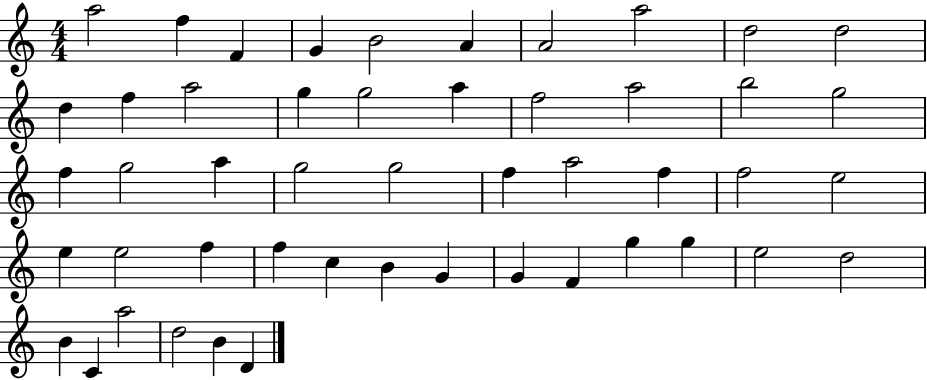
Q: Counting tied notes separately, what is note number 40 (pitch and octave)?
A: G5